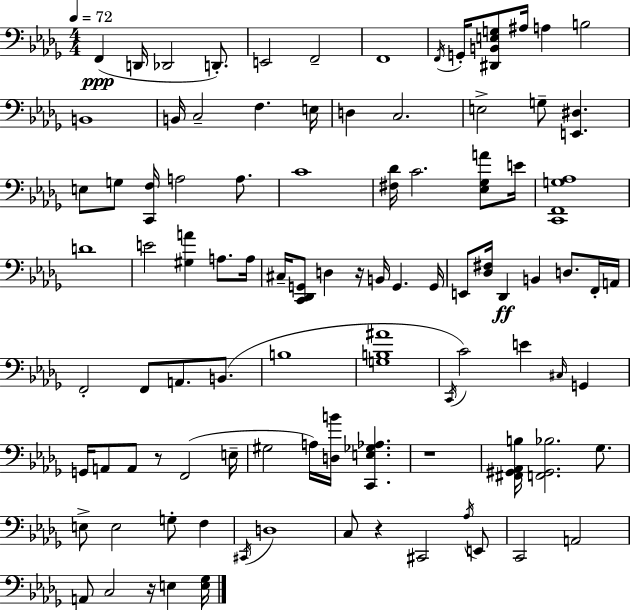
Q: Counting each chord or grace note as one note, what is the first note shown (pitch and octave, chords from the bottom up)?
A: F2